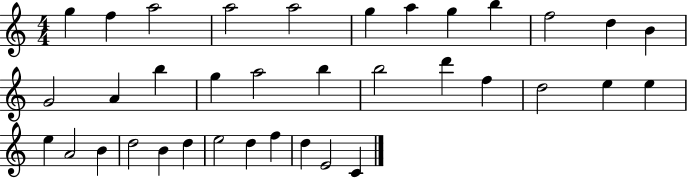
{
  \clef treble
  \numericTimeSignature
  \time 4/4
  \key c \major
  g''4 f''4 a''2 | a''2 a''2 | g''4 a''4 g''4 b''4 | f''2 d''4 b'4 | \break g'2 a'4 b''4 | g''4 a''2 b''4 | b''2 d'''4 f''4 | d''2 e''4 e''4 | \break e''4 a'2 b'4 | d''2 b'4 d''4 | e''2 d''4 f''4 | d''4 e'2 c'4 | \break \bar "|."
}